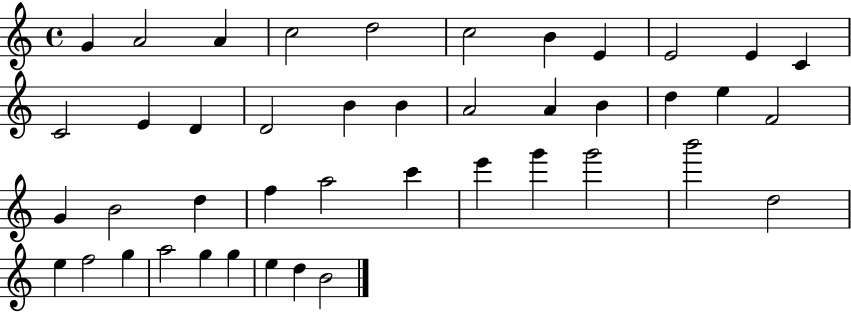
X:1
T:
M:C
L:1/8
K:C
G2 A4 A2 | c4 d4 | c4 B2 E2 | E4 E2 C2 |
C4 E2 D2 | D4 B2 B2 | A4 A2 B2 | d2 e2 F4 |
G2 B4 d2 | f2 a4 c'2 | e'2 g'2 g'4 | b'4 d4 |
e2 f4 g2 | a4 g2 g2 | e2 d2 B4 |]